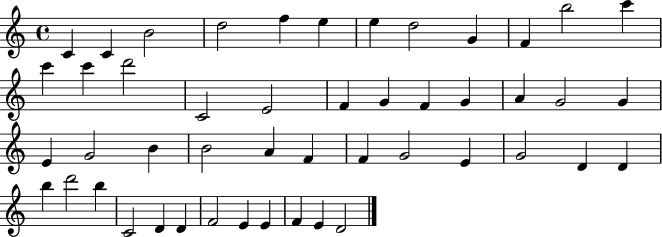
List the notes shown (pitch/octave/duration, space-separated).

C4/q C4/q B4/h D5/h F5/q E5/q E5/q D5/h G4/q F4/q B5/h C6/q C6/q C6/q D6/h C4/h E4/h F4/q G4/q F4/q G4/q A4/q G4/h G4/q E4/q G4/h B4/q B4/h A4/q F4/q F4/q G4/h E4/q G4/h D4/q D4/q B5/q D6/h B5/q C4/h D4/q D4/q F4/h E4/q E4/q F4/q E4/q D4/h